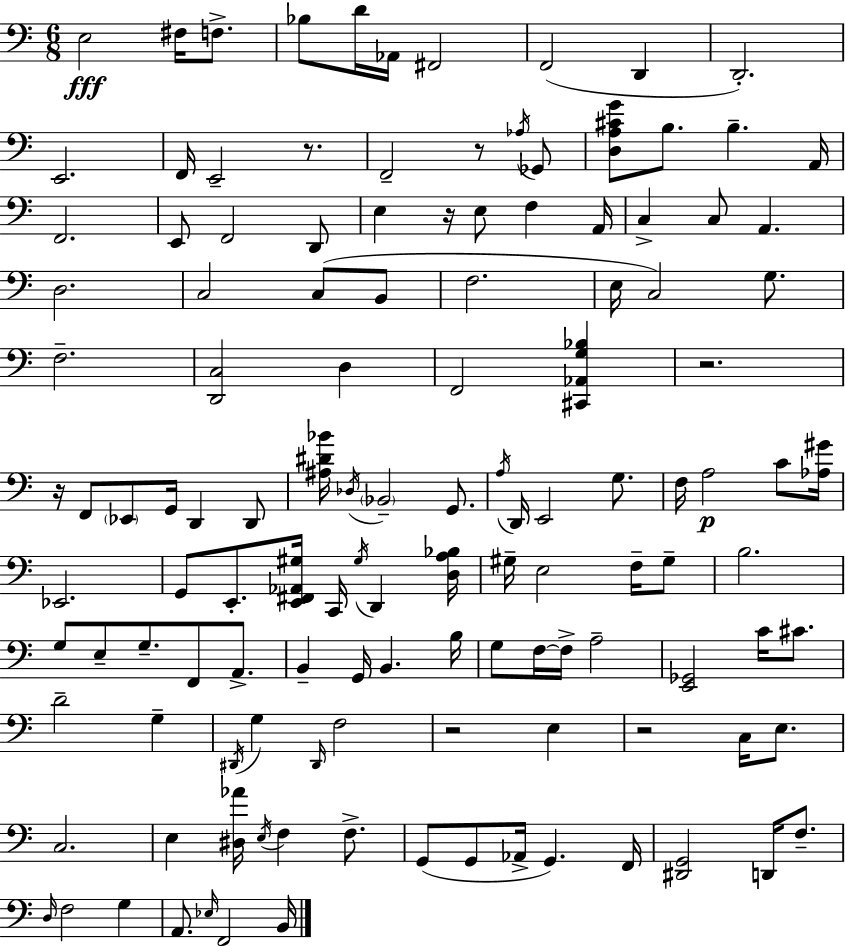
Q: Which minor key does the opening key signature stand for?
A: A minor